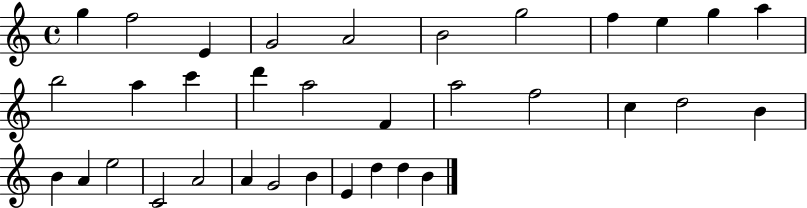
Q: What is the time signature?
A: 4/4